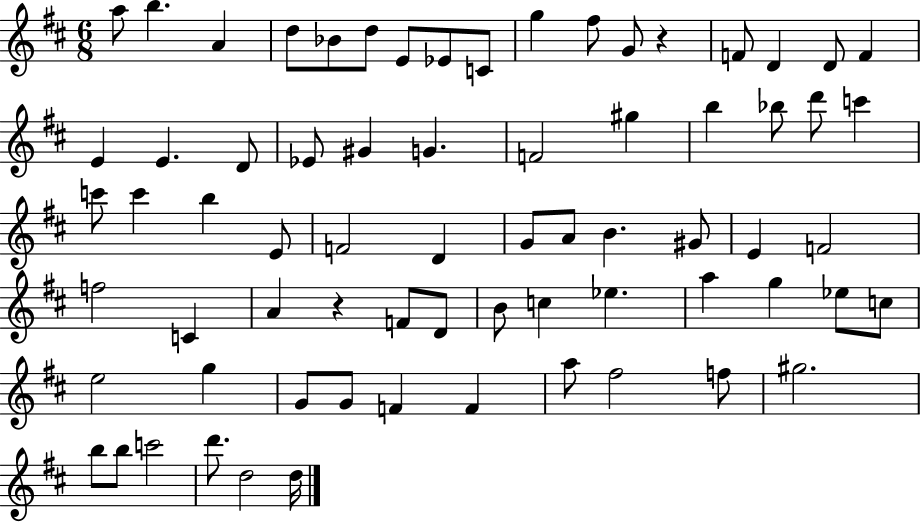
X:1
T:
M:6/8
L:1/8
K:D
a b3 A2 | d _B d E _E =C | g2 f G z2 | =F D2 D =F2 |
E2 E3 D | _E ^G2 =G3 | =F4 ^g2 | b2 _b d' =c'2 |
=c' =c'2 b2 E | =F4 D2 | G A B3 ^G | E2 =F4 |
=f4 =C2 | A2 z2 =F D | B =c2 _e3 | a2 g2 _e =c |
e4 g2 | G G =F2 =F2 | a f4 =f | ^g6 |
b b =c'4 | d'3/2 d4 d/2 |]